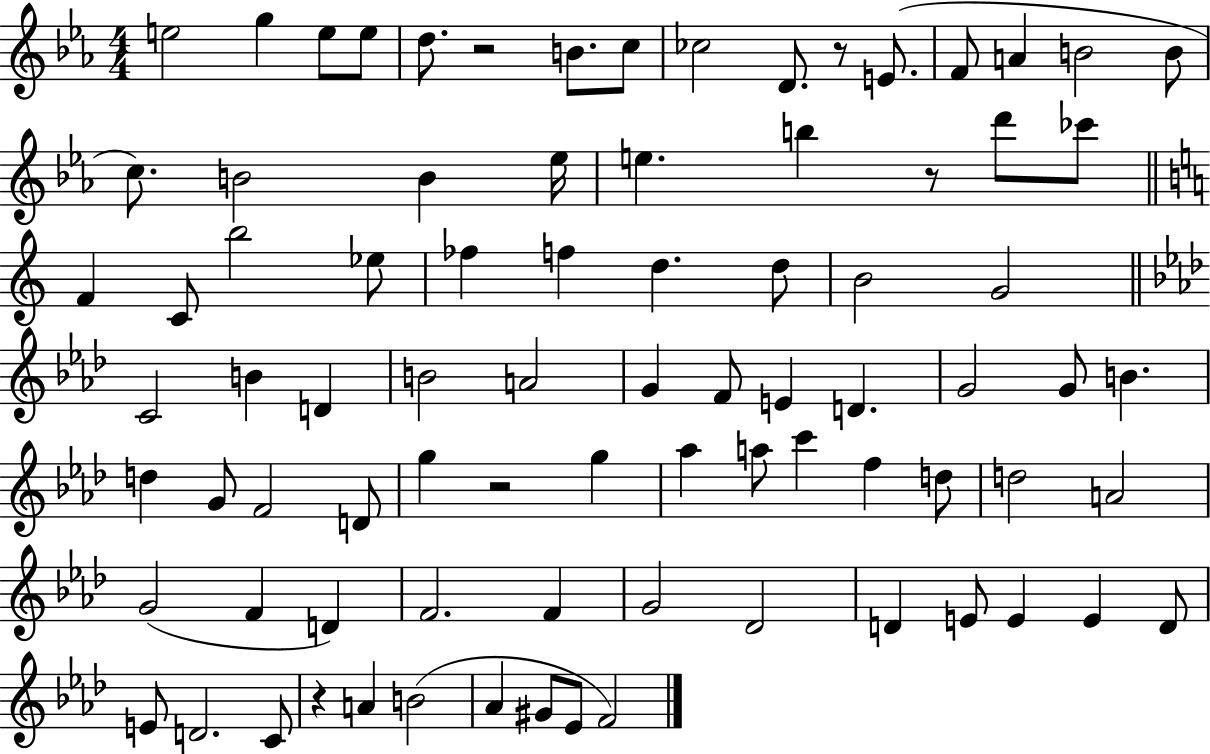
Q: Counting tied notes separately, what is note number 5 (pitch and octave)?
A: D5